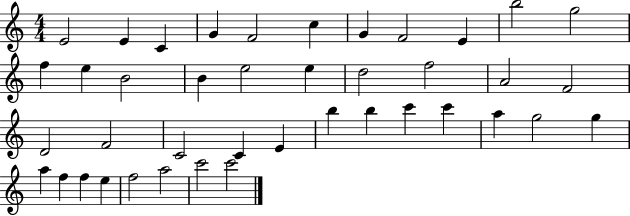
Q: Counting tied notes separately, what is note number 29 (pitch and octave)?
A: C6